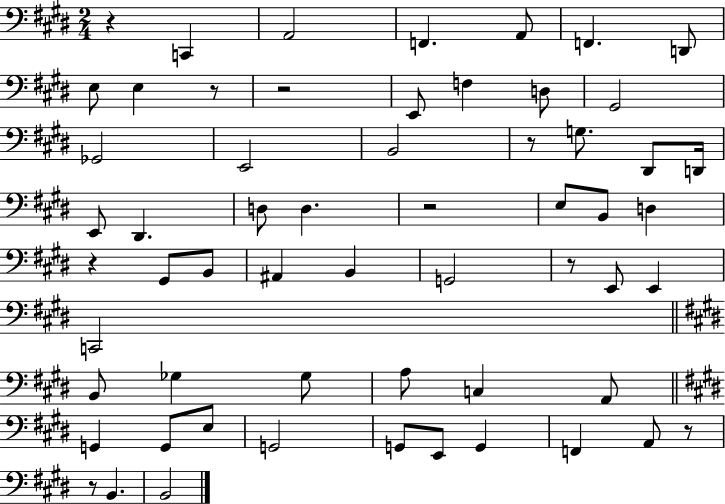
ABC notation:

X:1
T:
M:2/4
L:1/8
K:E clef=bass
z2 =C,,2 | A,,4 | =F,,3 A,, | =F,,3 =D,, |
E, E,2 z | z4 | E,, =F,2 =D, | G,,4 |
_G,,4 | E,,4 | B,,4 | z =G,3/2 D,, =D,,/2 |
E,, D,,3 | =D, =D,3 | z4 | E, B,, =D,2 |
z2 G,, B,, | ^A,,2 B,,2 | =G,,4 | z E,, E,,2 |
=C,,4 ||
K:E clef=bass
B,, _G,2 _G, | A, =C,2 A,, ||
K:E clef=bass
=G,,2 =G,, E, | =G,,4 | =G,, E,, =G,,2 | =F,,2 A,, z |
z B,,3 | B,,4 |]